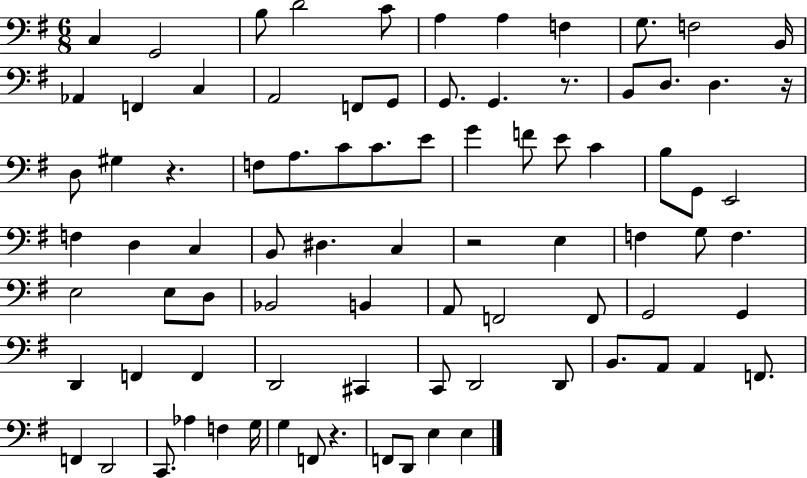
C3/q G2/h B3/e D4/h C4/e A3/q A3/q F3/q G3/e. F3/h B2/s Ab2/q F2/q C3/q A2/h F2/e G2/e G2/e. G2/q. R/e. B2/e D3/e. D3/q. R/s D3/e G#3/q R/q. F3/e A3/e. C4/e C4/e. E4/e G4/q F4/e E4/e C4/q B3/e G2/e E2/h F3/q D3/q C3/q B2/e D#3/q. C3/q R/h E3/q F3/q G3/e F3/q. E3/h E3/e D3/e Bb2/h B2/q A2/e F2/h F2/e G2/h G2/q D2/q F2/q F2/q D2/h C#2/q C2/e D2/h D2/e B2/e. A2/e A2/q F2/e. F2/q D2/h C2/e. Ab3/q F3/q G3/s G3/q F2/e R/q. F2/e D2/e E3/q E3/q